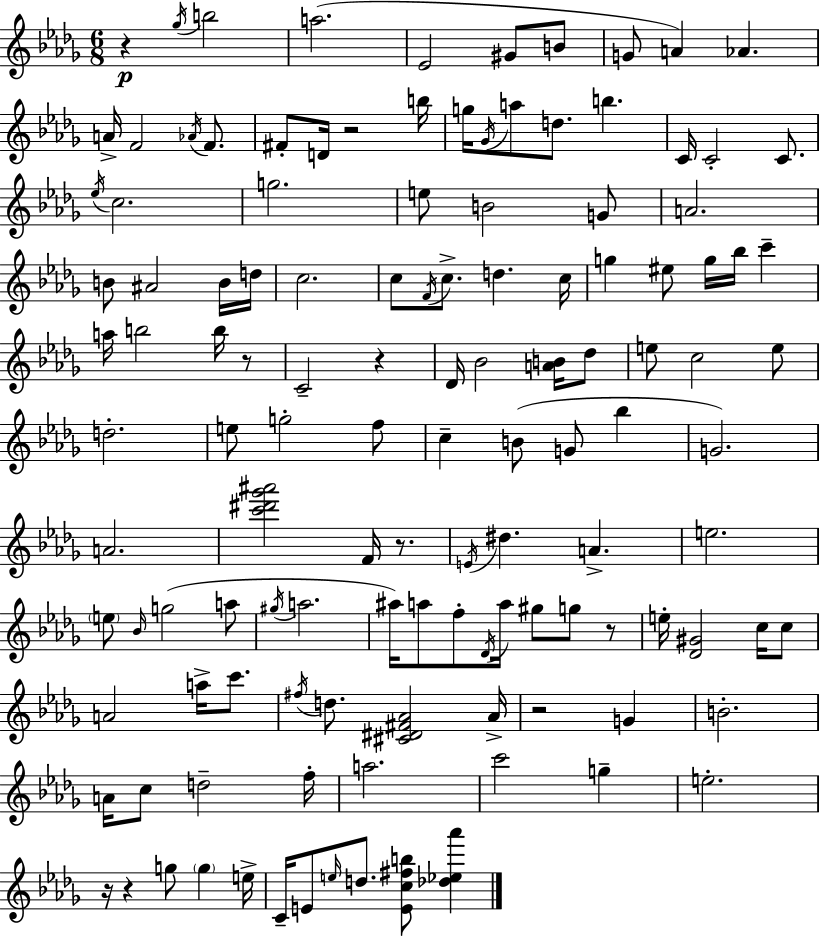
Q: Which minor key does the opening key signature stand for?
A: Bb minor